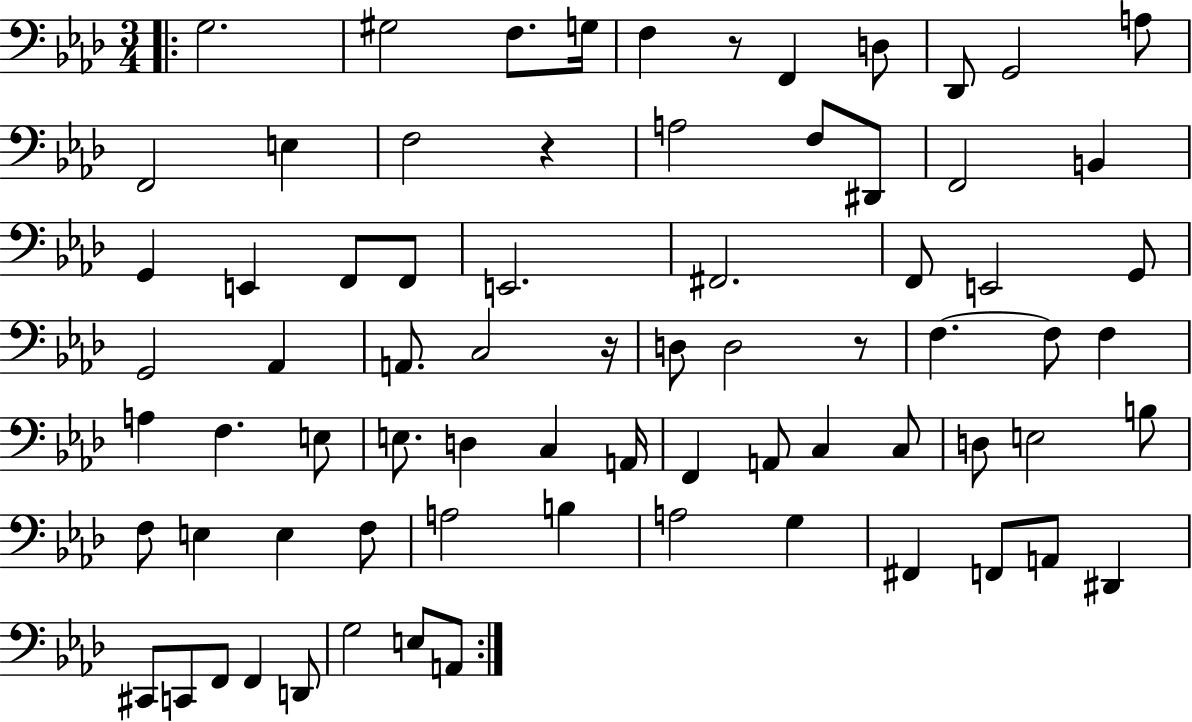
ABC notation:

X:1
T:
M:3/4
L:1/8
K:Ab clef=bass
|: G,6 | ^G,4 F,3/2 =G,/2 | F,2 z F,,2 =D, | D,, G,,4 =A, |
F,,4 =E,2 | F,4 z2 | =A,4 F, ^D,, | F,,4 =B,,2 |
G,,2 =E,,2 F,, F,, | =E,,6 | ^F,,6 | F,, =E,,4 G,, |
G,,4 A,,2 | =A,,3/2 C,4 z/2 | =D, =D,4 z | F,3- F, F,2 |
=A,2 F,3 =E, | =E,3/2 =D,2 C,2 =A,,/2 | F,,2 =A,, C,2 C, | =D, =E,4 =B, |
F, =E,2 =E,2 F, | =A,4 =B,2 | =A,4 G,2 | ^F,,2 =F,, =A,, ^D,,2 |
^C,, =C,, F,, F,,2 =D,, | G,4 =E, =A,, :|